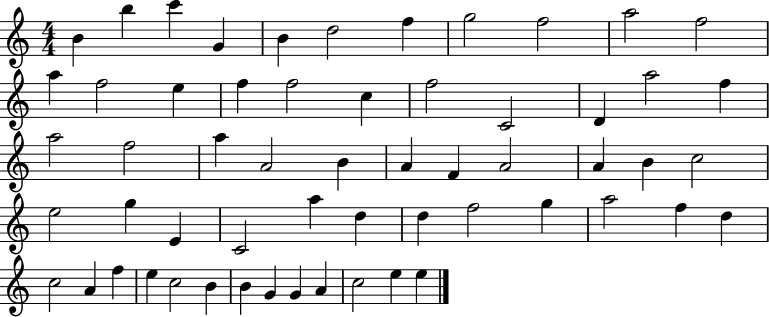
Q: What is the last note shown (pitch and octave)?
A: E5